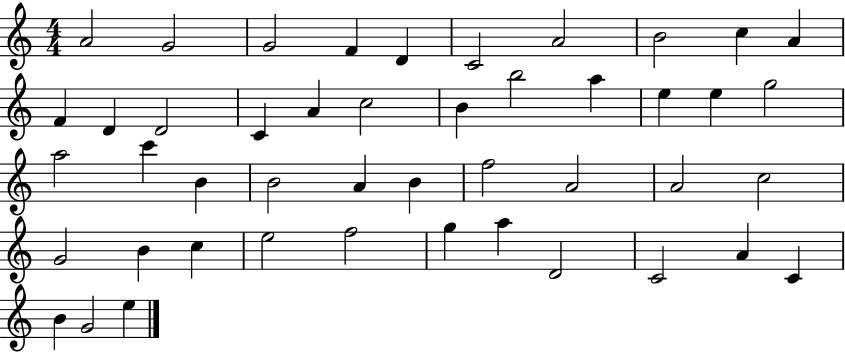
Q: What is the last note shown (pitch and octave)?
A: E5